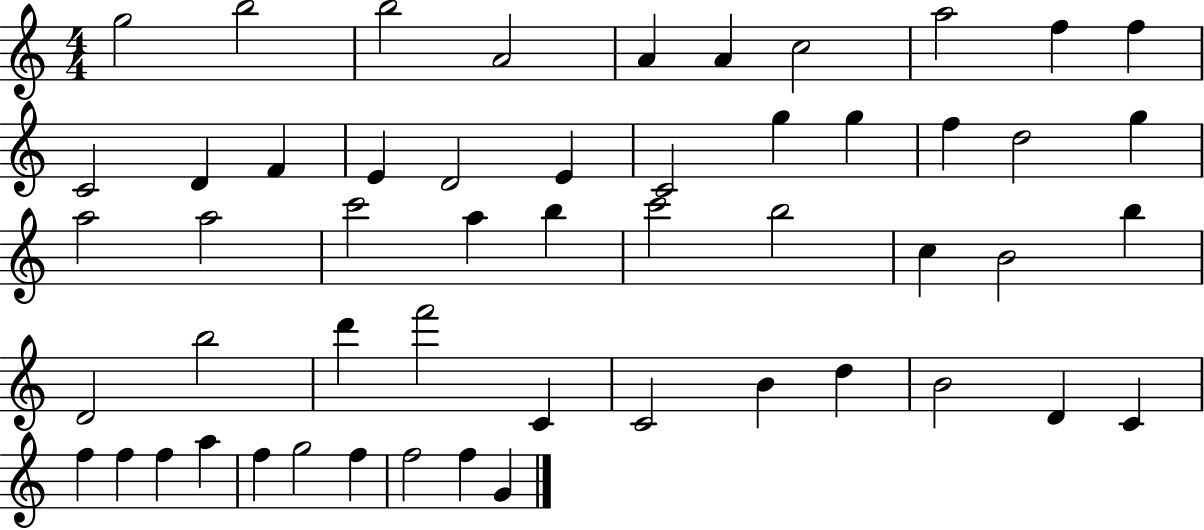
X:1
T:
M:4/4
L:1/8
K:C
g4 b4 | b4 A4 | A2 A2 c4 | a4 f2 f2 |
C4 D2 F2 | E2 D4 E2 | C4 g2 g2 | f2 d4 g2 |
a4 a4 | c'4 a2 b2 | c'4 b4 | c2 B4 b2 |
D4 b4 | d'2 f'4 C2 | C4 B2 d2 | B4 D2 C2 |
f2 f2 f2 a2 | f2 g4 f2 | f4 f2 G2 |]